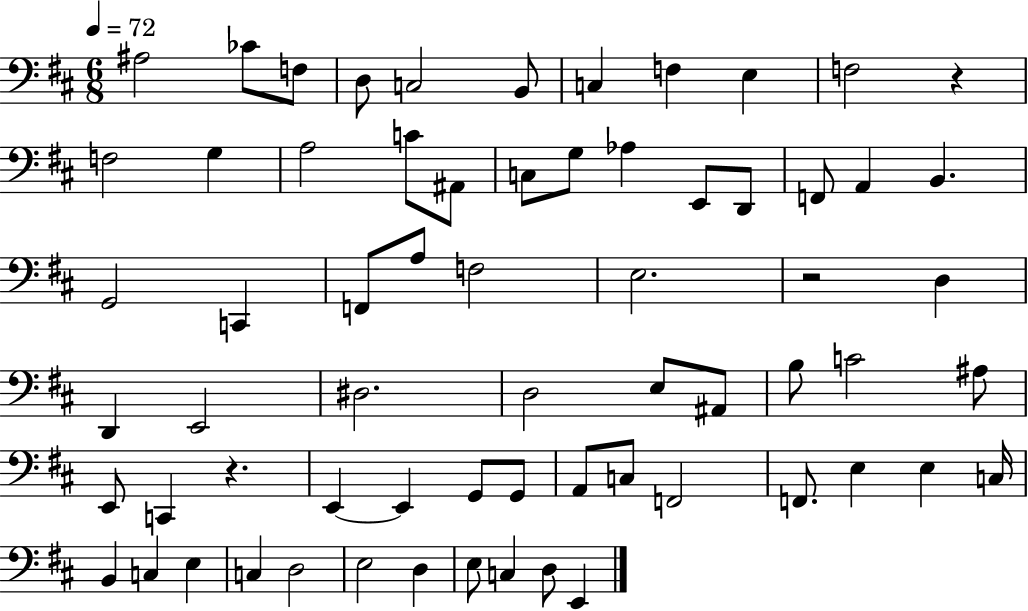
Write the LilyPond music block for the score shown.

{
  \clef bass
  \numericTimeSignature
  \time 6/8
  \key d \major
  \tempo 4 = 72
  ais2 ces'8 f8 | d8 c2 b,8 | c4 f4 e4 | f2 r4 | \break f2 g4 | a2 c'8 ais,8 | c8 g8 aes4 e,8 d,8 | f,8 a,4 b,4. | \break g,2 c,4 | f,8 a8 f2 | e2. | r2 d4 | \break d,4 e,2 | dis2. | d2 e8 ais,8 | b8 c'2 ais8 | \break e,8 c,4 r4. | e,4~ e,4 g,8 g,8 | a,8 c8 f,2 | f,8. e4 e4 c16 | \break b,4 c4 e4 | c4 d2 | e2 d4 | e8 c4 d8 e,4 | \break \bar "|."
}